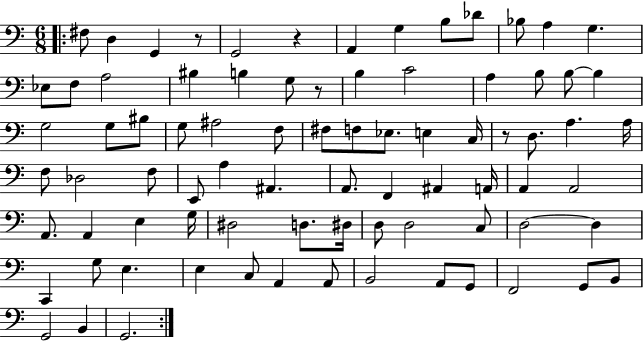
{
  \clef bass
  \numericTimeSignature
  \time 6/8
  \key c \major
  \repeat volta 2 { \bar ".|:" fis8 d4 g,4 r8 | g,2 r4 | a,4 g4 b8 des'8 | bes8 a4 g4. | \break ees8 f8 a2 | bis4 b4 g8 r8 | b4 c'2 | a4 b8 b8~ b4 | \break g2 g8 bis8 | g8 ais2 f8 | fis8 f8 ees8. e4 c16 | r8 d8. a4. a16 | \break f8 des2 f8 | e,8 a4 ais,4. | a,8. f,4 ais,4 a,16 | a,4 a,2 | \break a,8. a,4 e4 g16 | dis2 d8. dis16 | d8 d2 c8 | d2~ d4 | \break c,4 g8 e4. | e4 c8 a,4 a,8 | b,2 a,8 g,8 | f,2 g,8 b,8 | \break g,2 b,4 | g,2. | }
}